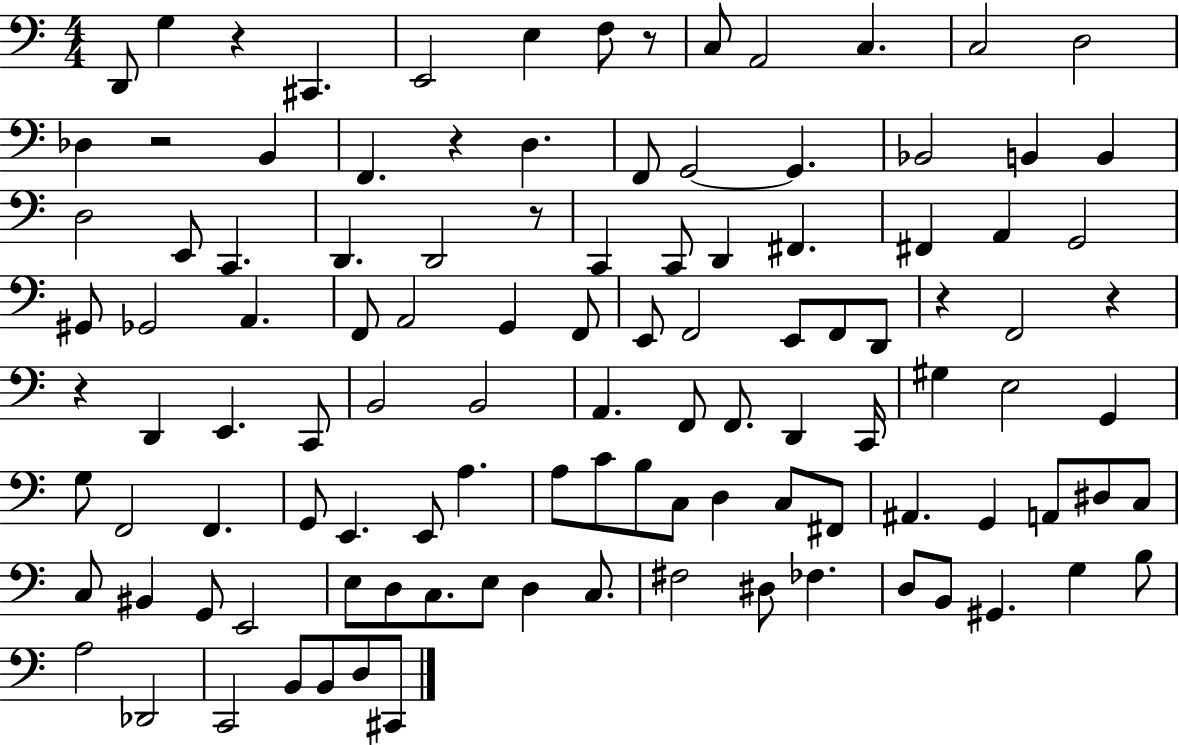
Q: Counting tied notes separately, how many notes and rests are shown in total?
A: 111